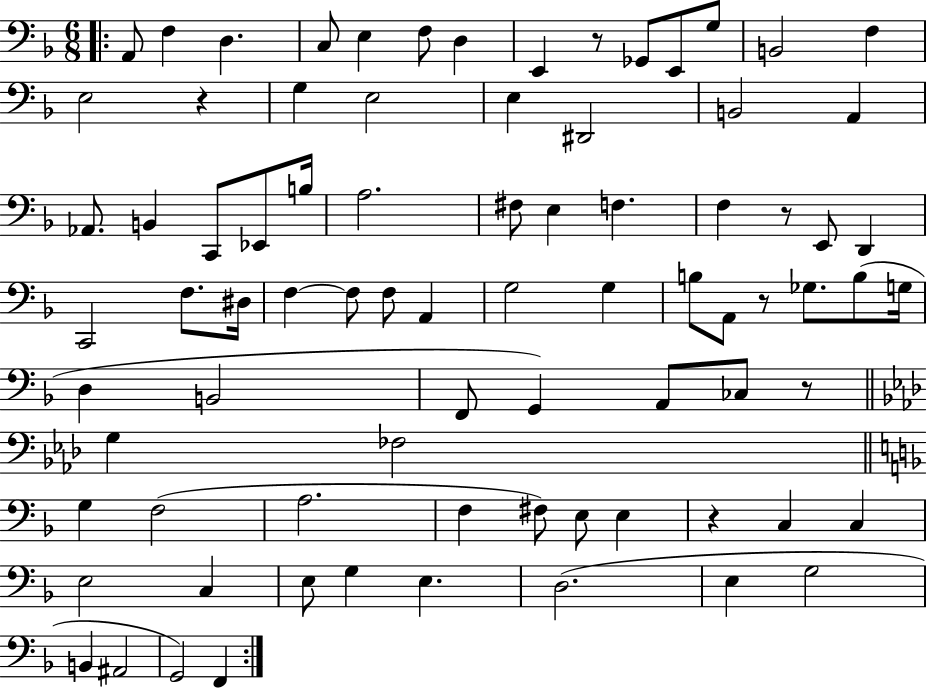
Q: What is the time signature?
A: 6/8